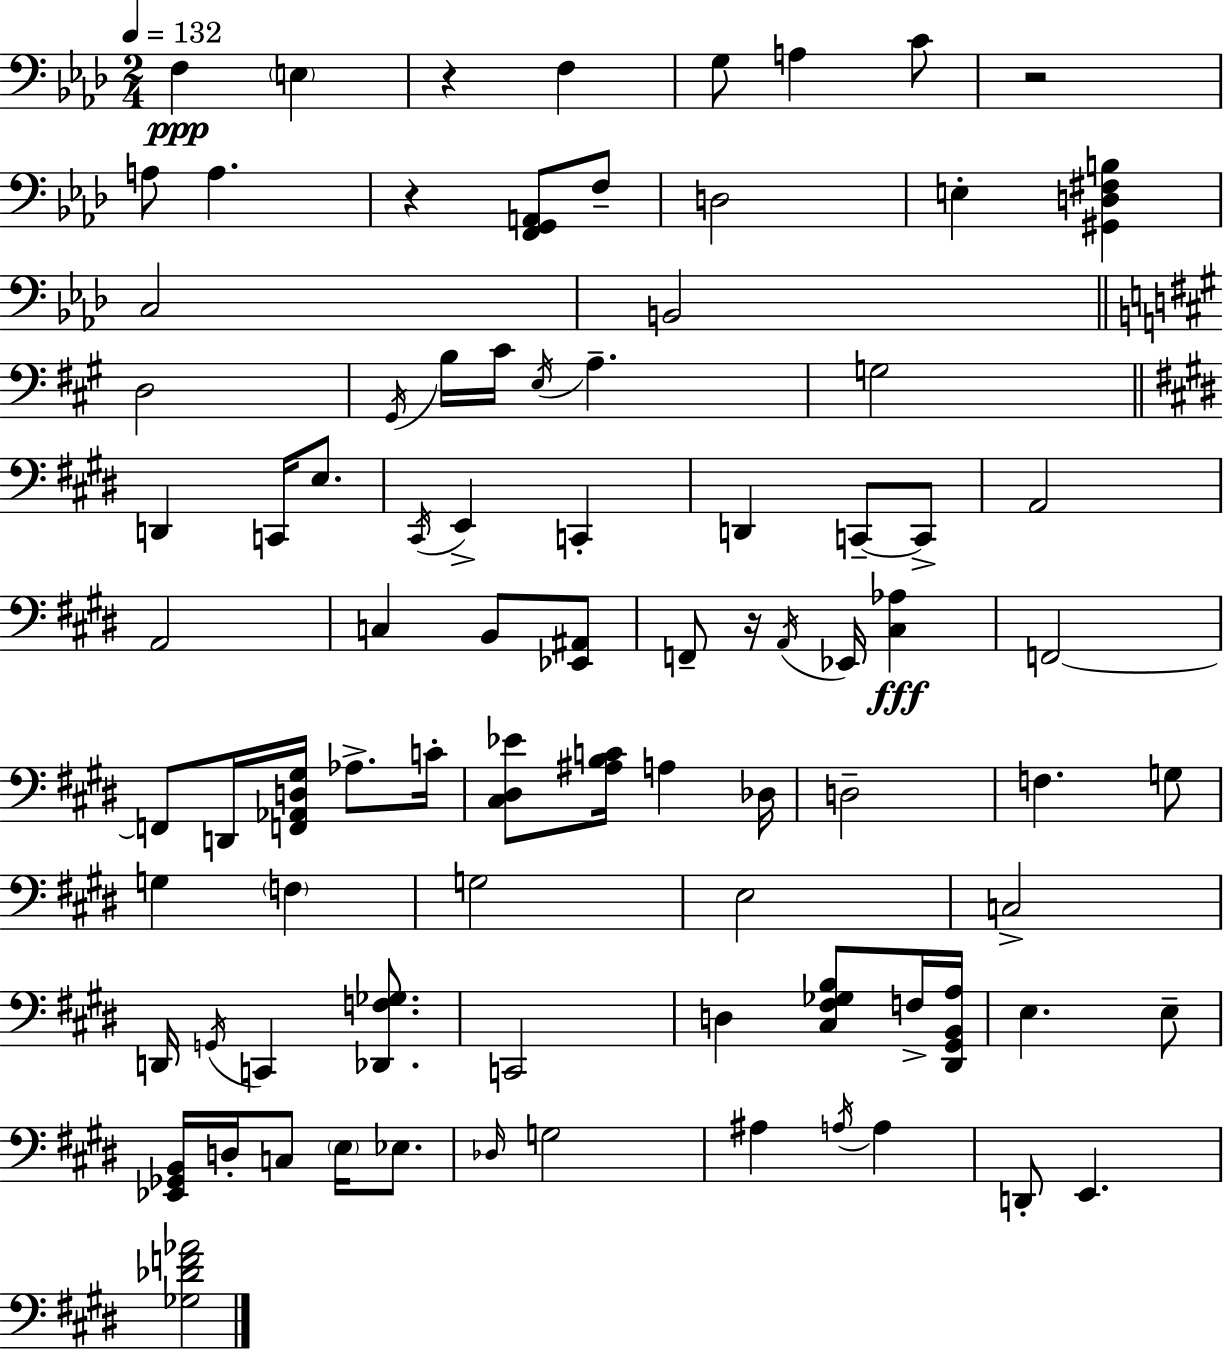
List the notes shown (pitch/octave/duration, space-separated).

F3/q E3/q R/q F3/q G3/e A3/q C4/e R/h A3/e A3/q. R/q [F2,G2,A2]/e F3/e D3/h E3/q [G#2,D3,F#3,B3]/q C3/h B2/h D3/h {G#2/s} B3/s C#4/s {E3/s} A3/q. G3/h D2/q C2/s E3/e. {C#2/s} E2/q C2/q D2/q C2/e C2/e A2/h A2/h C3/q B2/e [Eb2,A#2]/e F2/e R/s {A2/s} Eb2/s [C#3,Ab3]/q F2/h F2/e D2/s [F2,Ab2,D3,G#3]/s Ab3/e. C4/s [C#3,D#3,Eb4]/e [A#3,B3,C4]/s A3/q Db3/s D3/h F3/q. G3/e G3/q F3/q G3/h E3/h C3/h D2/s {G2/s} C2/q [Db2,F3,Gb3]/e. C2/h D3/q [C#3,F#3,Gb3,B3]/e F3/s [D#2,G#2,B2,A3]/s E3/q. E3/e [Eb2,Gb2,B2]/s D3/s C3/e E3/s Eb3/e. {Db3/s} G3/h A#3/q {A3/s} A3/q D2/e E2/q. [Gb3,Db4,F4,Ab4]/h